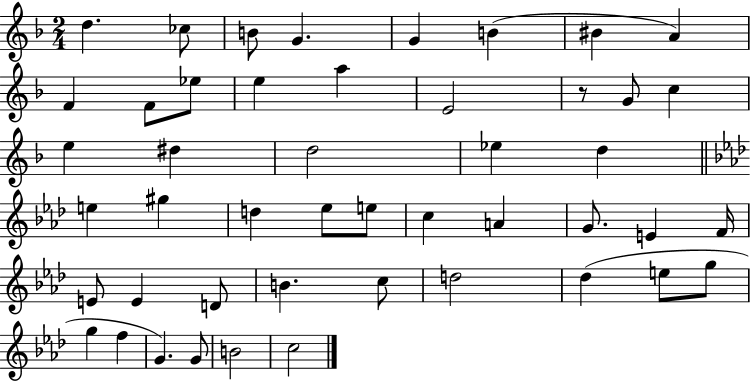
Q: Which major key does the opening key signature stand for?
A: F major